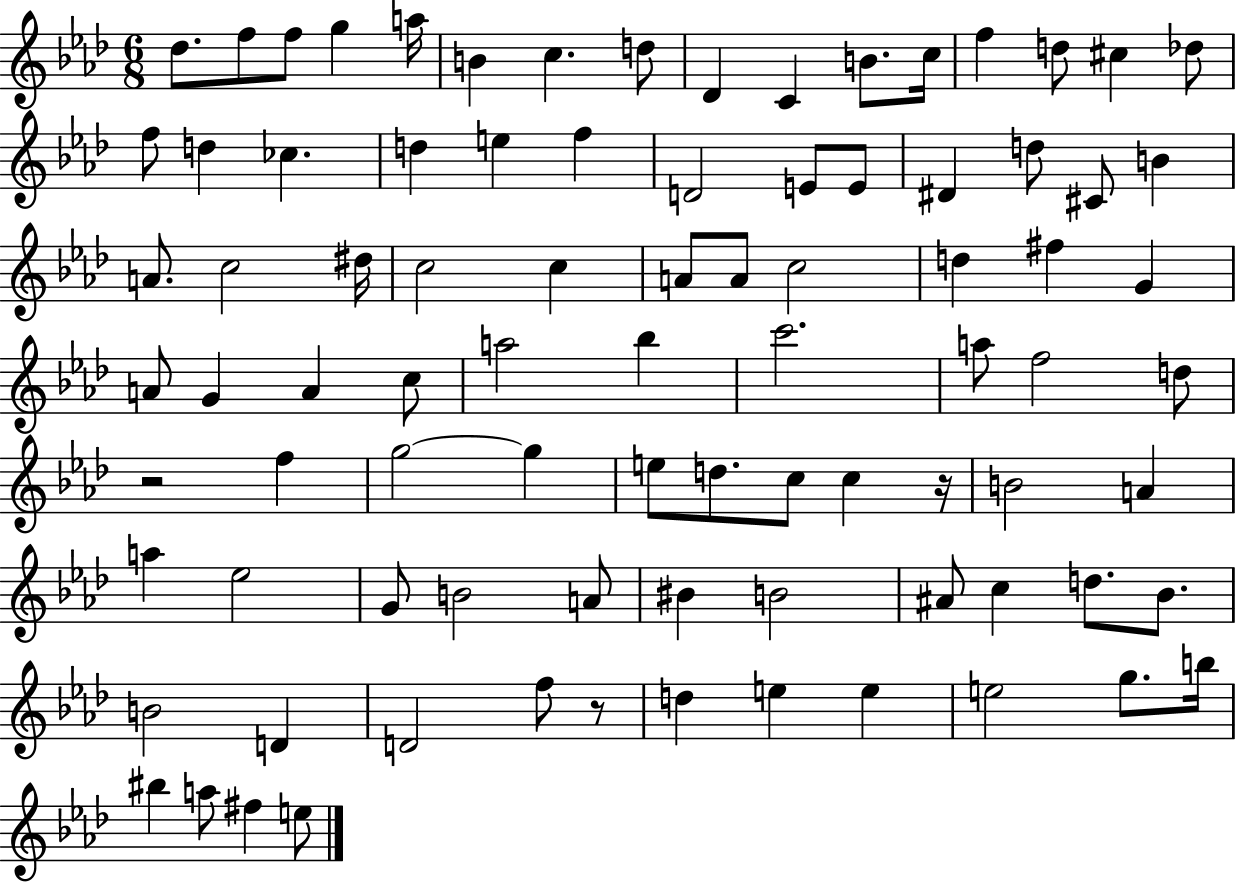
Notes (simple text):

Db5/e. F5/e F5/e G5/q A5/s B4/q C5/q. D5/e Db4/q C4/q B4/e. C5/s F5/q D5/e C#5/q Db5/e F5/e D5/q Cb5/q. D5/q E5/q F5/q D4/h E4/e E4/e D#4/q D5/e C#4/e B4/q A4/e. C5/h D#5/s C5/h C5/q A4/e A4/e C5/h D5/q F#5/q G4/q A4/e G4/q A4/q C5/e A5/h Bb5/q C6/h. A5/e F5/h D5/e R/h F5/q G5/h G5/q E5/e D5/e. C5/e C5/q R/s B4/h A4/q A5/q Eb5/h G4/e B4/h A4/e B#4/q B4/h A#4/e C5/q D5/e. Bb4/e. B4/h D4/q D4/h F5/e R/e D5/q E5/q E5/q E5/h G5/e. B5/s B#5/q A5/e F#5/q E5/e